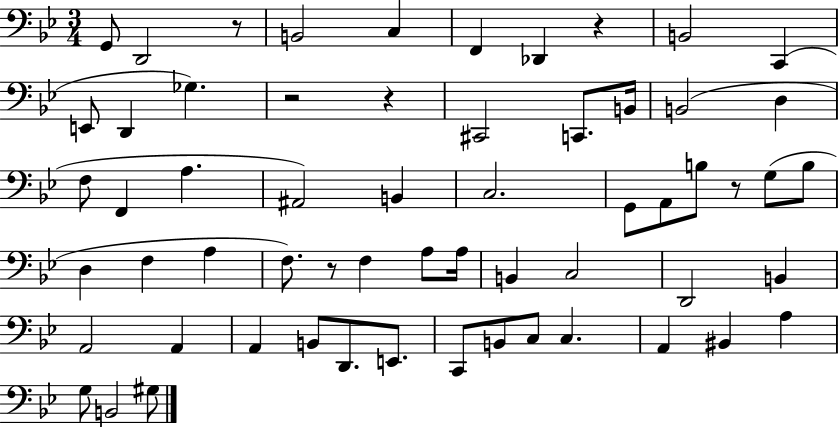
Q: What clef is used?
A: bass